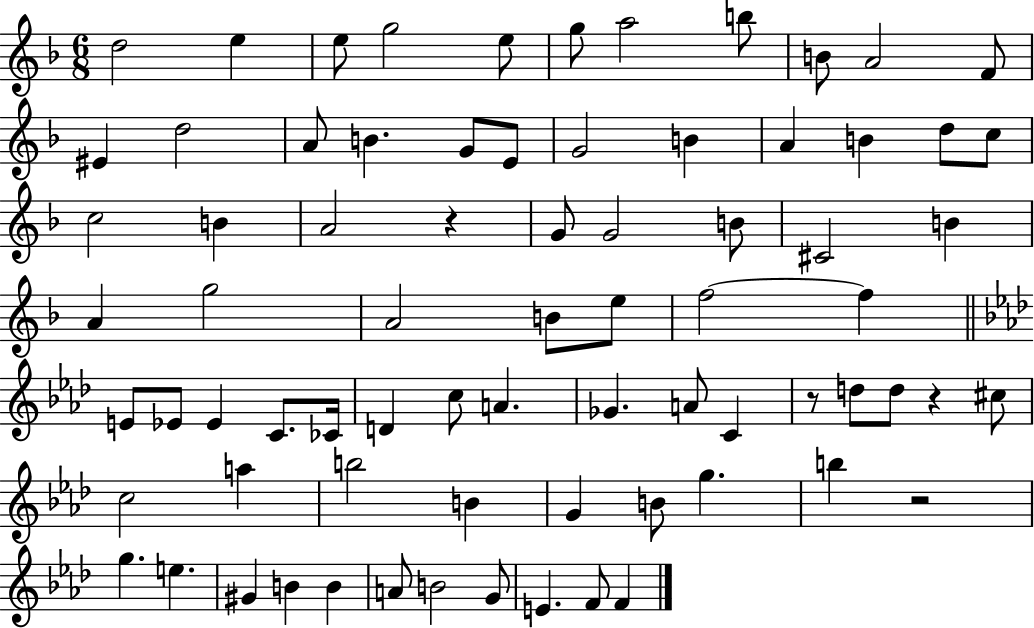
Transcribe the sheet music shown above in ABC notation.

X:1
T:
M:6/8
L:1/8
K:F
d4 e2 | e g4 e | g a4 =b | =B A4 F |
^E2 d4 | A =B3 G E | G4 =B2 | A2 =B2 d c |
c4 =B2 | A4 z2 | G G4 =B | ^C4 =B2 |
A2 g4 | A4 =B e | f4- f2 ||
K:Ab
=E _E _E2 C3/2 _C/2 | =D2 c =A3 | _G3 =A C2 | z =d =d z2 ^c |
c4 =a2 | =b4 =B2 | G2 =B g3 | =b2 z4 |
g3 =e3 | ^G2 =B2 =B2 | =A =B4 G | =E3 F F2 |]